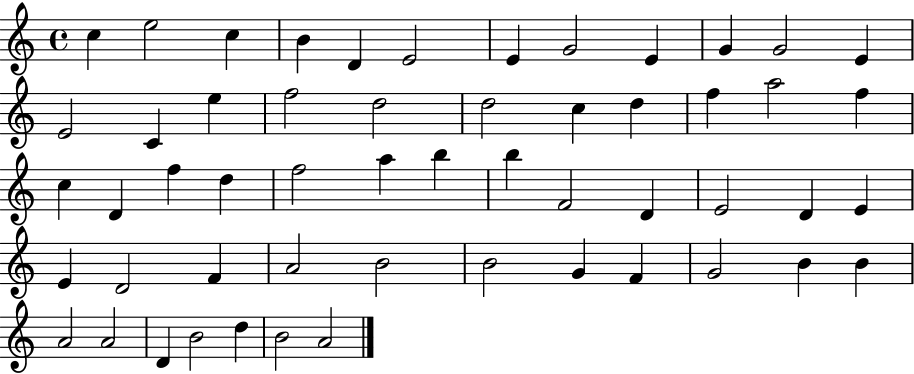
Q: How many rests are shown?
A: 0